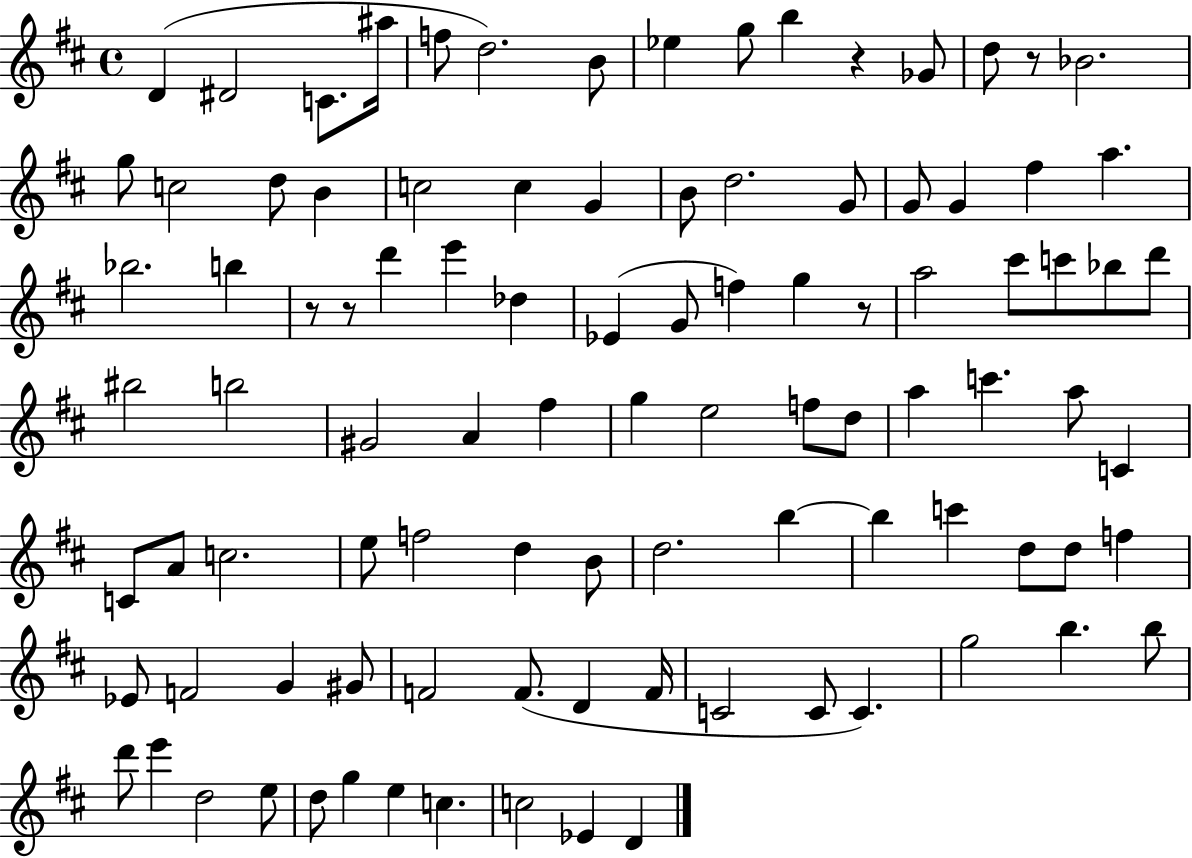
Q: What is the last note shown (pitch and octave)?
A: D4